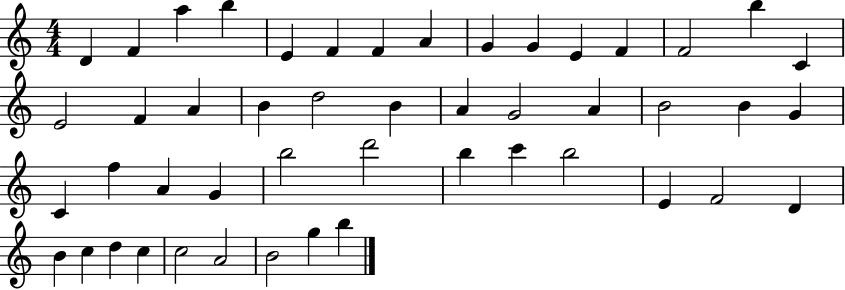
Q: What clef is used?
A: treble